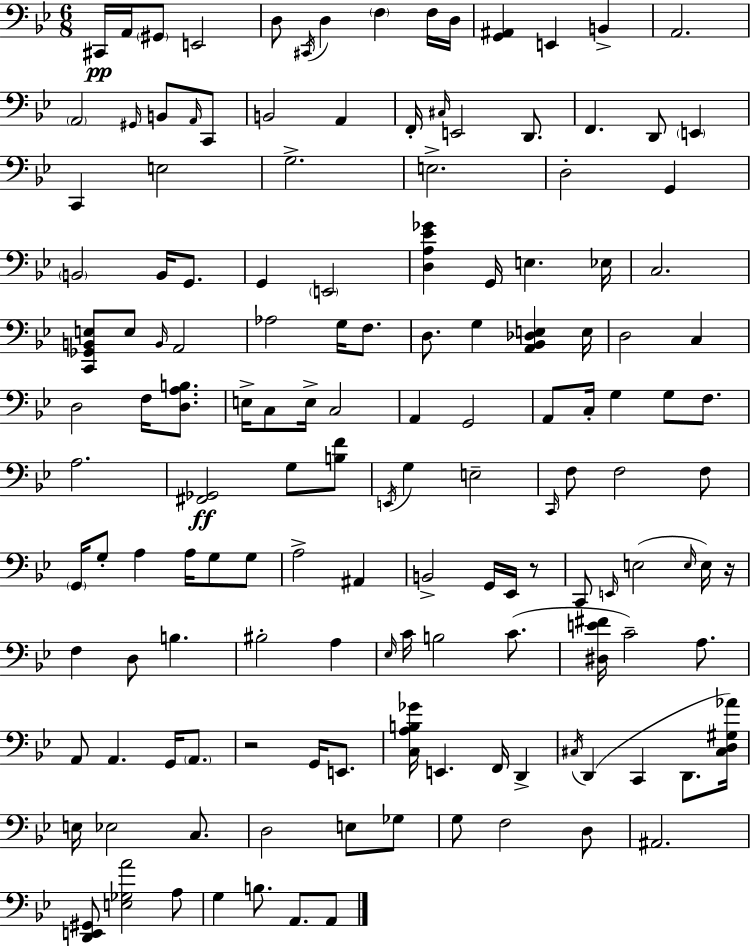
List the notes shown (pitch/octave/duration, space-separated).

C#2/s A2/s G#2/e E2/h D3/e {C#2/s} D3/q F3/q F3/s D3/s [G2,A#2]/q E2/q B2/q A2/h. A2/h {G#2/s} B2/e {A2/s} C2/e B2/h A2/q F2/s {C#3/s} E2/h D2/e. F2/q. D2/e E2/q C2/q E3/h G3/h. E3/h. D3/h G2/q B2/h B2/s G2/e. G2/q E2/h [D3,A3,Eb4,Gb4]/q G2/s E3/q. Eb3/s C3/h. [C2,Gb2,B2,E3]/e E3/e {B2/s} A2/h Ab3/h G3/s F3/e. D3/e. G3/q [A2,Bb2,Db3,E3]/q E3/s D3/h C3/q D3/h F3/s [D3,A3,B3]/e. E3/s C3/e E3/s C3/h A2/q G2/h A2/e C3/s G3/q G3/e F3/e. A3/h. [F#2,Gb2]/h G3/e [B3,F4]/e {E2/s} G3/q E3/h {C2/s} F3/e F3/h F3/e G2/s G3/e A3/q A3/s G3/e G3/e A3/h A#2/q B2/h G2/s Eb2/s R/e C2/e {E2/s} E3/h {E3/s} E3/s R/s F3/q D3/e B3/q. B#3/h A3/q {Eb3/s} C4/s B3/h C4/e. [D#3,E4,F#4]/s C4/h A3/e. A2/e A2/q. G2/s A2/e. R/h G2/s E2/e. [C3,A3,B3,Gb4]/s E2/q. F2/s D2/q {C#3/s} D2/q C2/q D2/e. [C#3,D3,G#3,Ab4]/s E3/s Eb3/h C3/e. D3/h E3/e Gb3/e G3/e F3/h D3/e A#2/h. [D2,E2,G#2]/e [E3,Gb3,A4]/h A3/e G3/q B3/e. A2/e. A2/e